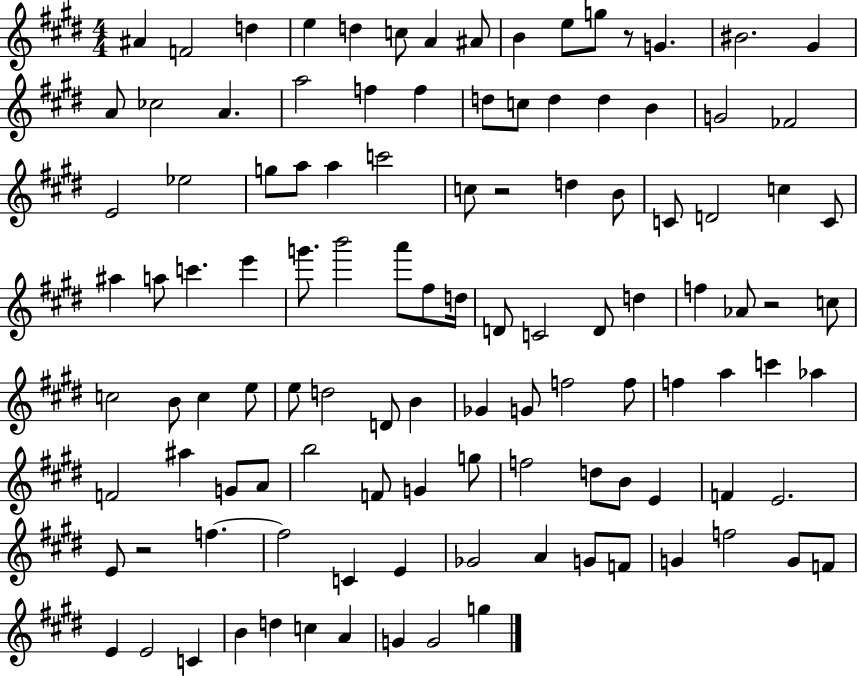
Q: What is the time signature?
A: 4/4